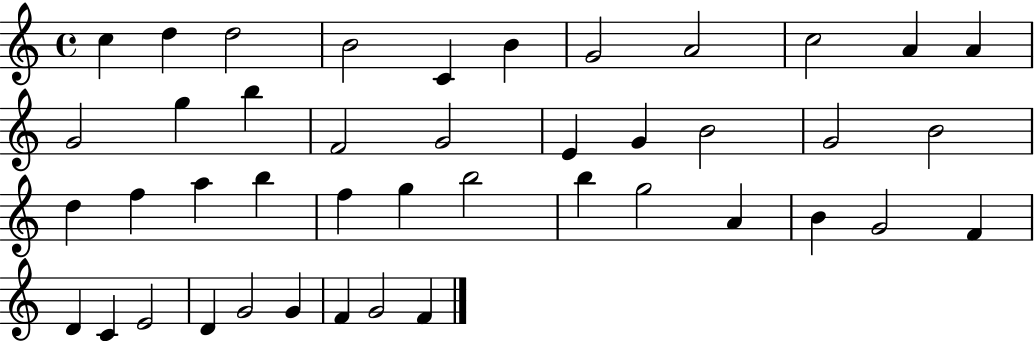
X:1
T:
M:C
L:1/8
K:C
c2 d2 d4 | B4 C2 B2 | G4 A4 | c4 A2 A2 |
G4 g2 b2 | F4 G4 | E2 G2 B4 | G4 B4 |
d2 f2 a2 b2 | f2 g2 b4 | b2 g4 A2 | B2 G4 F2 |
D2 C2 E4 | D2 G4 G2 | F2 G4 F2 |]